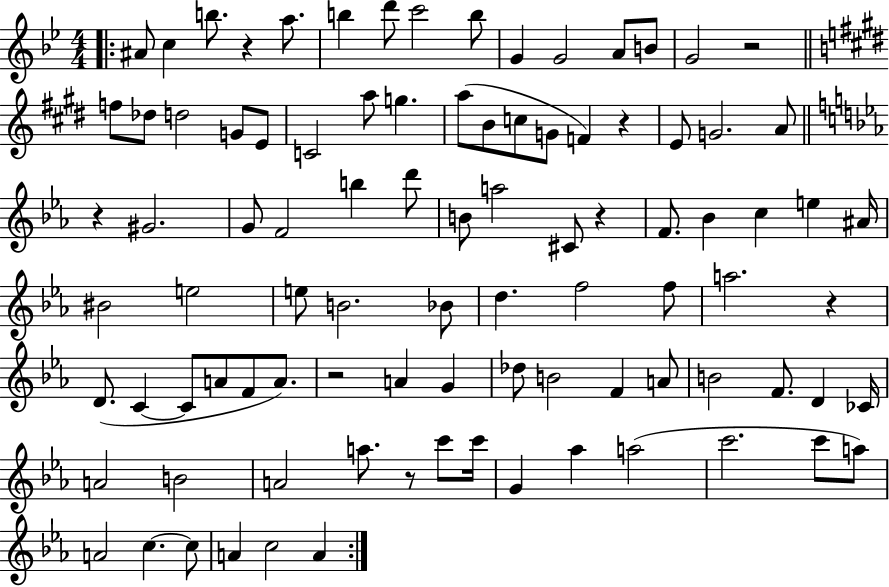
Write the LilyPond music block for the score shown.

{
  \clef treble
  \numericTimeSignature
  \time 4/4
  \key bes \major
  \repeat volta 2 { \bar ".|:" ais'8 c''4 b''8. r4 a''8. | b''4 d'''8 c'''2 b''8 | g'4 g'2 a'8 b'8 | g'2 r2 | \break \bar "||" \break \key e \major f''8 des''8 d''2 g'8 e'8 | c'2 a''8 g''4. | a''8( b'8 c''8 g'8 f'4) r4 | e'8 g'2. a'8 | \break \bar "||" \break \key c \minor r4 gis'2. | g'8 f'2 b''4 d'''8 | b'8 a''2 cis'8 r4 | f'8. bes'4 c''4 e''4 ais'16 | \break bis'2 e''2 | e''8 b'2. bes'8 | d''4. f''2 f''8 | a''2. r4 | \break d'8.( c'4~ c'8 a'8 f'8 a'8.) | r2 a'4 g'4 | des''8 b'2 f'4 a'8 | b'2 f'8. d'4 ces'16 | \break a'2 b'2 | a'2 a''8. r8 c'''8 c'''16 | g'4 aes''4 a''2( | c'''2. c'''8 a''8) | \break a'2 c''4.~ c''8 | a'4 c''2 a'4 | }
}